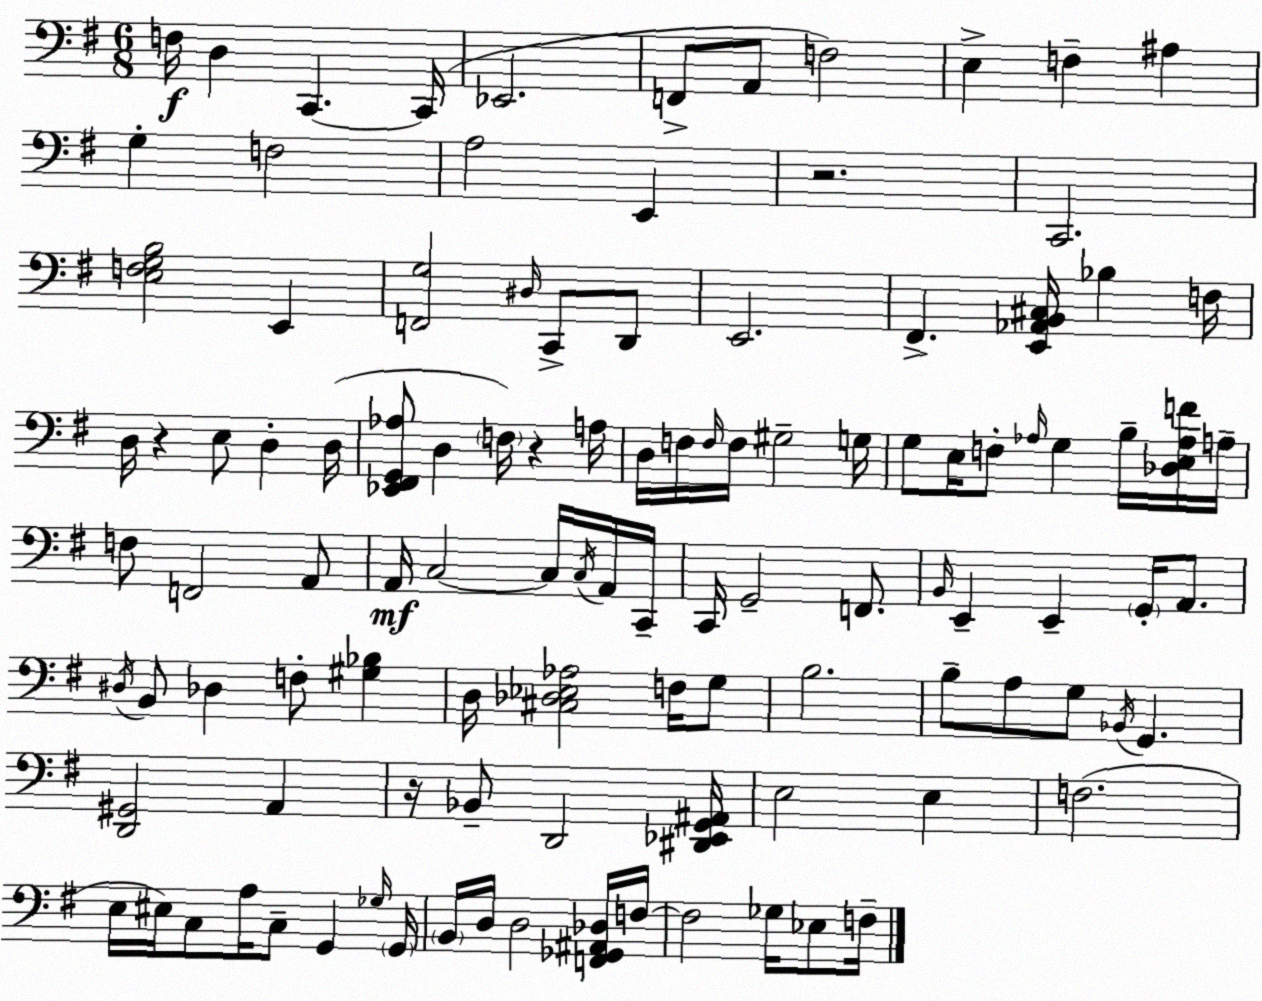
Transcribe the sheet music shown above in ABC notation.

X:1
T:
M:6/8
L:1/8
K:G clef=bass
!f!=F,/2 D,2 C,,3- (C,,/2 | _E,,6 | !accent!=F,, A,, =F,4) | !accent!E,2 !tenuto!=F,2 ^A,2 |
.G,2 =F,4 | A,4 E,,2 | z6 | C,,6 |
[E,=F,G,B,]4 E,,2 | [=F,,G,]4 {^D,/2} !accent!C,, =D,, | E,,6 | !accent!F,,3 [E,,_A,,B,,^C,]/2 _B,2 =F,/2 |
D,/2 z2 E, .D,2 (D,/2 | [_E,,F,,G,,_A,] D,2 =F,/2) z2 =A,/2 | D,/2 =F,/2 {=F,/2} =F,/2 !tenuto!^G,4 =G,/2 | G, E,/2 .=F, {_A,/2} G,2 !tenuto!B,/2 [_D,E,_A,=F]/2 !tenuto!=A,/2 |
=F, =F,,4 A,, | !mf!A,,/2 C,4- C,/2 {/C,/2} A,,/2 !tenuto!C,,/2 | C,,/2 !tenuto!G,,4 =F,,3/2 | {B,,/2} !tenuto!E,,2 !tenuto!E,,2 .G,,/2 A,,3/2 |
{/^D,/2} B,, _D,2 .=F, [^G,_B,]2 | D,/2 [^C,_D,_E,_A,]4 =F,/2 G, | B,6 | !tenuto!B, A, G, {/_B,,/2} G,,3 |
[D,,^G,,]4 A,,2 | z/2 !tenuto!_B,, D,,4 [^D,,_E,,G,,^A,,]/2 | E,4 E,2 | (=F,6 |
E,/2 ^E,/2) C, A,/2 !tenuto!C, G,,2 {_G,/2} =G,,/2 | B,,/2 D,/2 D,4 [=F,,_G,,^A,,_D,]/2 =F,/2- | =F,4 _G,/2 _E, !tenuto!=F,/2 |]